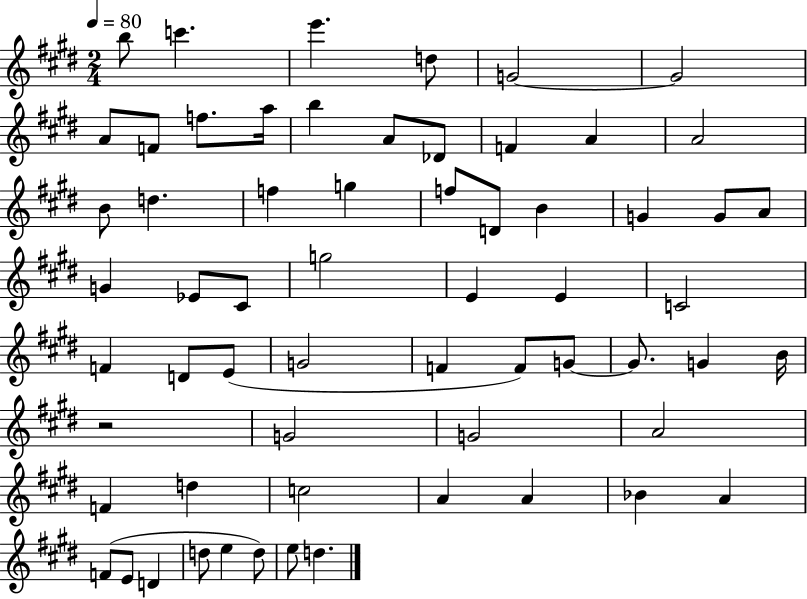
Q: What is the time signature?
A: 2/4